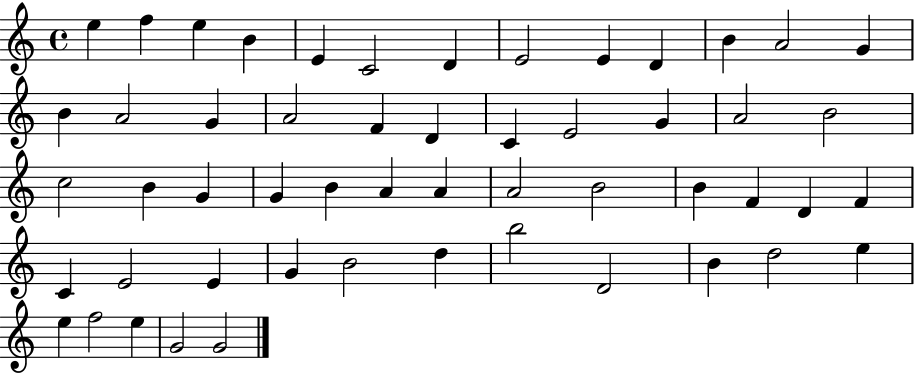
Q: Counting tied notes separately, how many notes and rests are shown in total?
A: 53